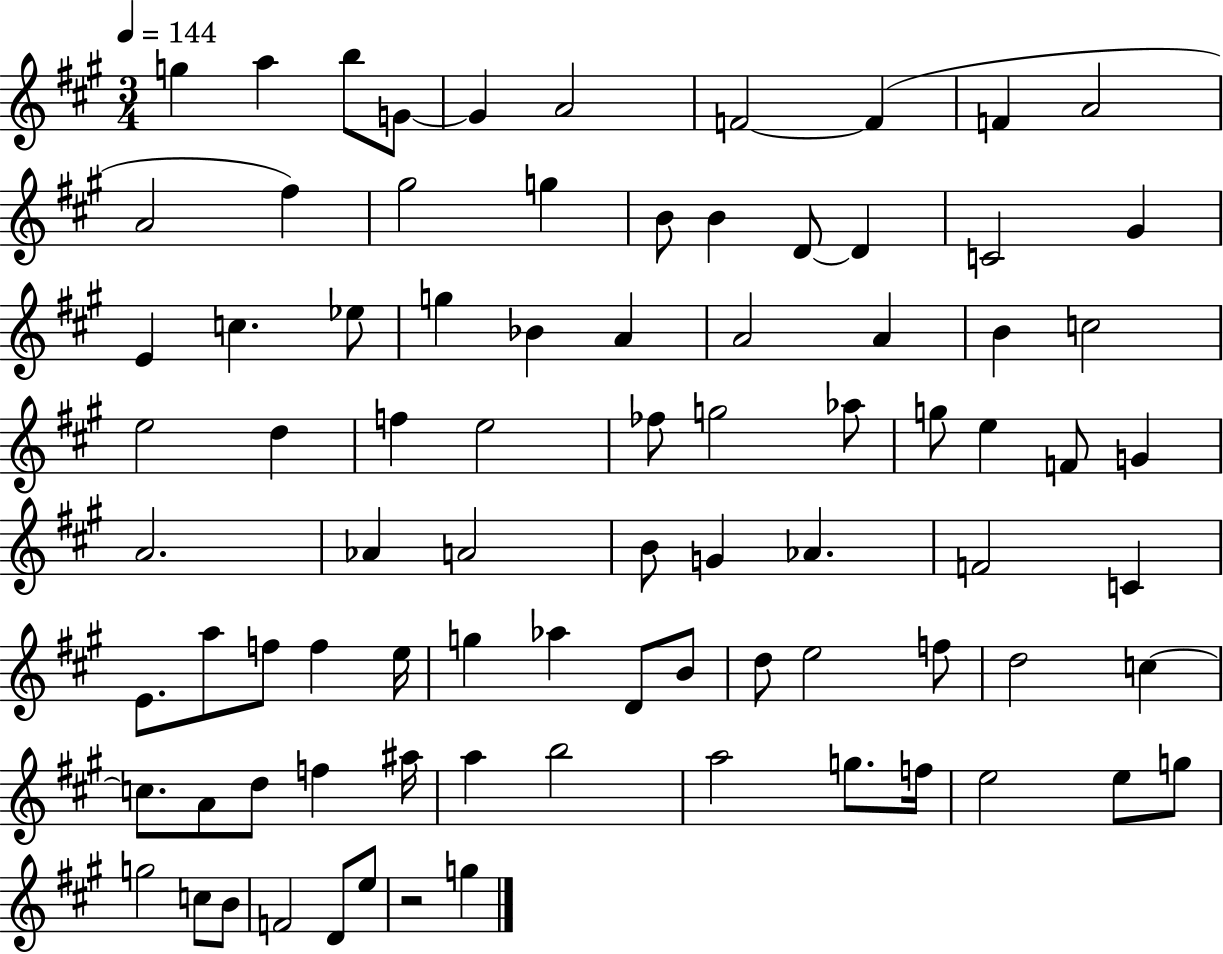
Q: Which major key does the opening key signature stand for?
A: A major